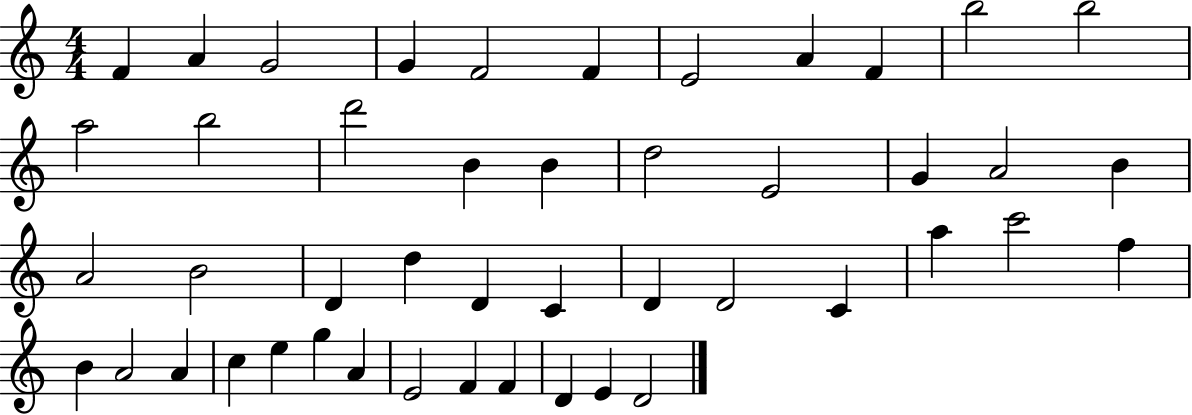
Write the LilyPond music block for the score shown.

{
  \clef treble
  \numericTimeSignature
  \time 4/4
  \key c \major
  f'4 a'4 g'2 | g'4 f'2 f'4 | e'2 a'4 f'4 | b''2 b''2 | \break a''2 b''2 | d'''2 b'4 b'4 | d''2 e'2 | g'4 a'2 b'4 | \break a'2 b'2 | d'4 d''4 d'4 c'4 | d'4 d'2 c'4 | a''4 c'''2 f''4 | \break b'4 a'2 a'4 | c''4 e''4 g''4 a'4 | e'2 f'4 f'4 | d'4 e'4 d'2 | \break \bar "|."
}